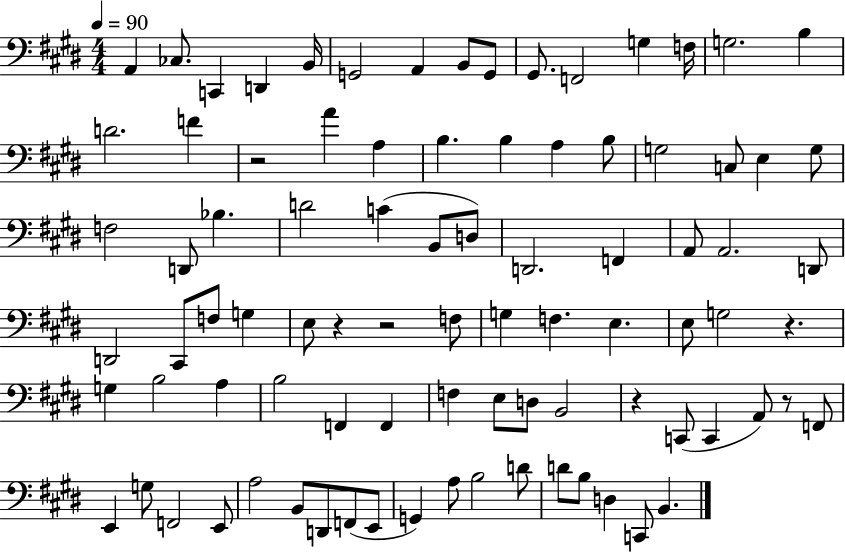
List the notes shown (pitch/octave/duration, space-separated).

A2/q Cb3/e. C2/q D2/q B2/s G2/h A2/q B2/e G2/e G#2/e. F2/h G3/q F3/s G3/h. B3/q D4/h. F4/q R/h A4/q A3/q B3/q. B3/q A3/q B3/e G3/h C3/e E3/q G3/e F3/h D2/e Bb3/q. D4/h C4/q B2/e D3/e D2/h. F2/q A2/e A2/h. D2/e D2/h C#2/e F3/e G3/q E3/e R/q R/h F3/e G3/q F3/q. E3/q. E3/e G3/h R/q. G3/q B3/h A3/q B3/h F2/q F2/q F3/q E3/e D3/e B2/h R/q C2/e C2/q A2/e R/e F2/e E2/q G3/e F2/h E2/e A3/h B2/e D2/e F2/e E2/e G2/q A3/e B3/h D4/e D4/e B3/e D3/q C2/e B2/q.